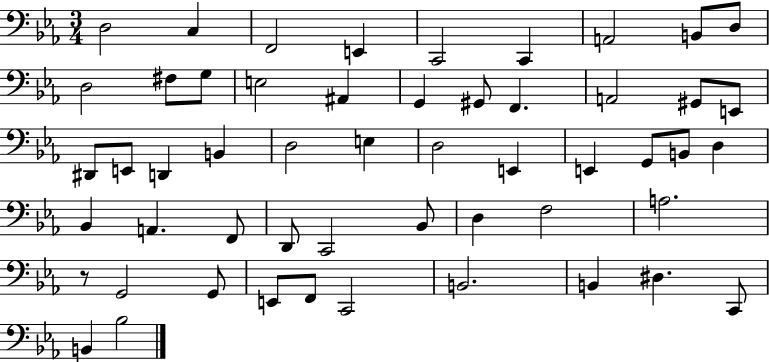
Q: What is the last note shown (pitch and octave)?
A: Bb3